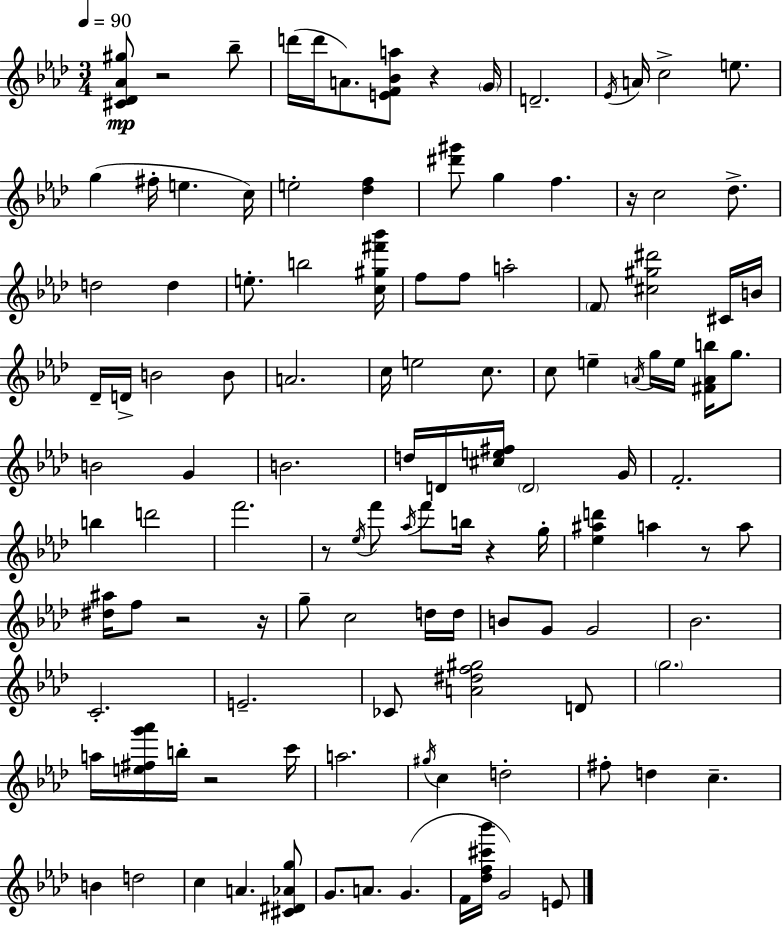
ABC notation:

X:1
T:
M:3/4
L:1/8
Q:1/4=90
K:Fm
!mp![^CDA^g] z4 !tenuto!b | (=d'/2 =d'/2 =A3/2) [=EFB=a] z2 G/2 | !tenuto!=D6 | {/E/2} =A/2 !accent!c4 =e3/2 |
(g2 .^f/2 =e3 c/2) | .=e4 [df]2 | [^d'^g'] =g2 f3 | z/2 c4 !accent!d3/2 |
=d4 =d2 | .=e3/2 =b4 [c^g^f'_b']/2 | f f .=a4 | F [^c^g^d']4 ^C/2 =B/2 |
!tenuto!D/2 !accent!=D/2 =B4 =B | =A6 | c/2 =e4 c3/2 | c !tenuto!=e2 {/=A/2} g/2 =e/2 [^F=A=b]/2 g3/2 |
=B4 G2 | =B6 | =d/2 =D/2 [^c=e^f]/2 =D4 G/2 | .F6 |
=b2 =d'4 | f'6 | z {/e/2} f' {/a/2} f' =b/2 z2 .g/2 | [e^a=d']2 =a2 z =a |
[^d^a]/2 f z4 z/2 | !tenuto!g c4 =d/2 =d/2 | =B G G4 | B6 |
.C6 | !tenuto!=E6 | _C [=A^df^g]4 =D | g6 |
=a/2 [=e^fg'_a']/2 .=b/2 z4 c'/2 | =a6 | {/^g/2} c2 .=d4 | .^f =d2 !tenuto!c3 |
=B2 =d4 | c2 =A3 [^C^D_Ag] | G3/2 =A3/2 (G3 | F/2 [df^c'b']/2 G4) =E |]